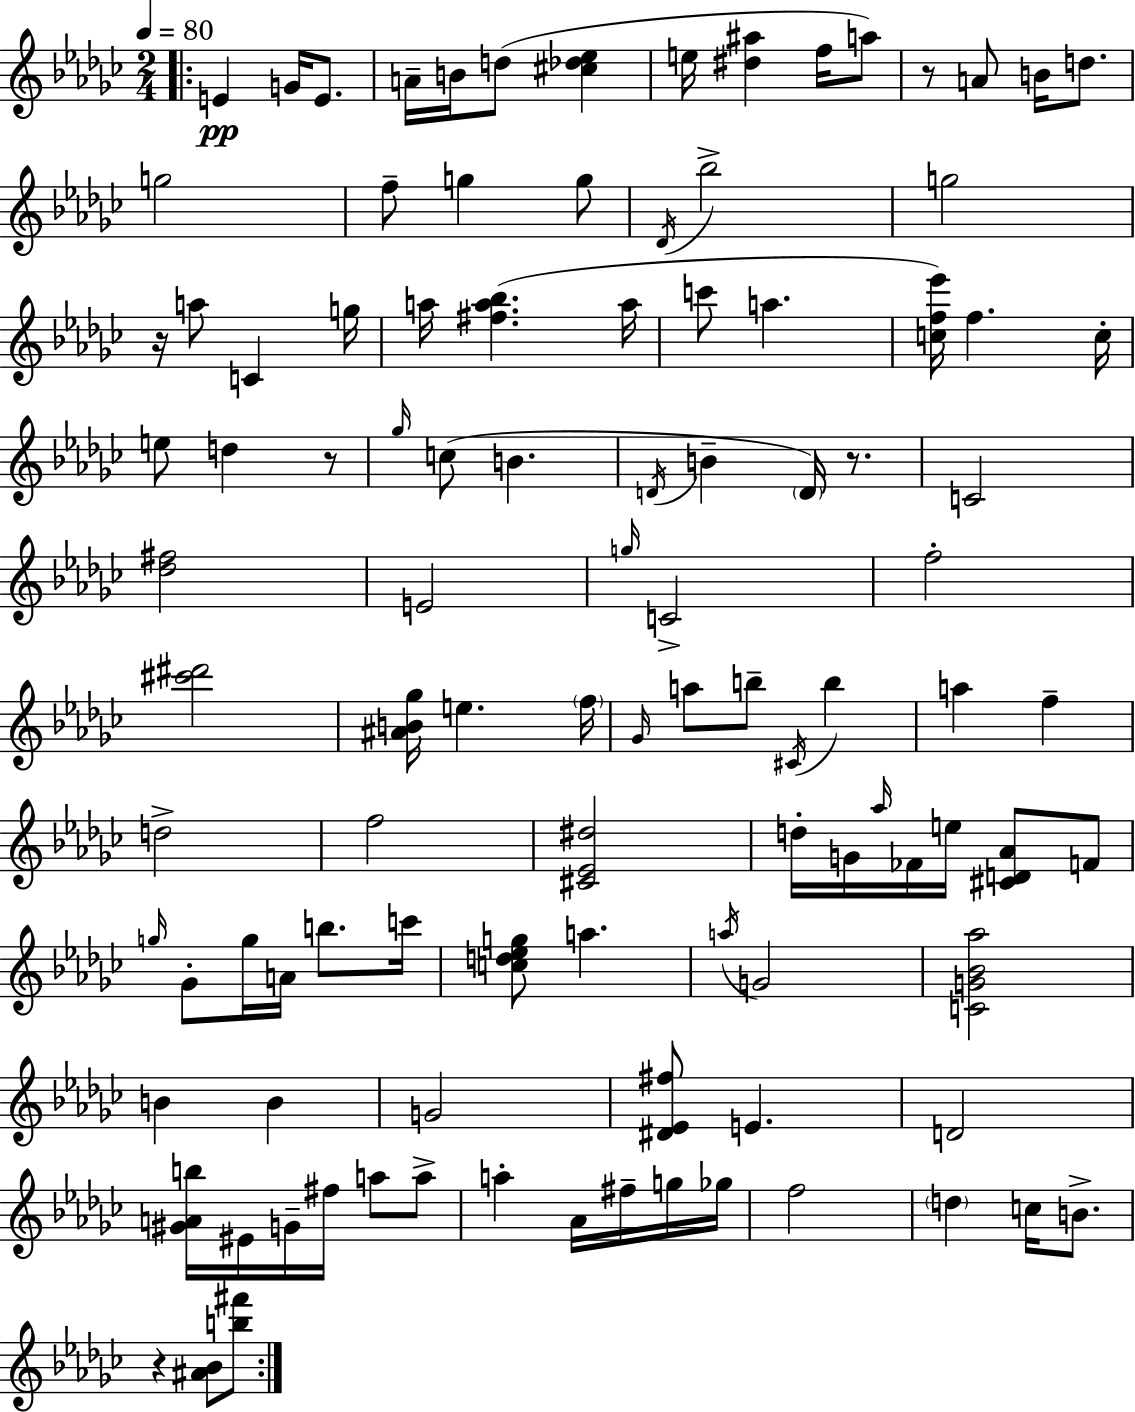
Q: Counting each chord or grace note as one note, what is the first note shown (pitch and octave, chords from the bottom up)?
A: E4